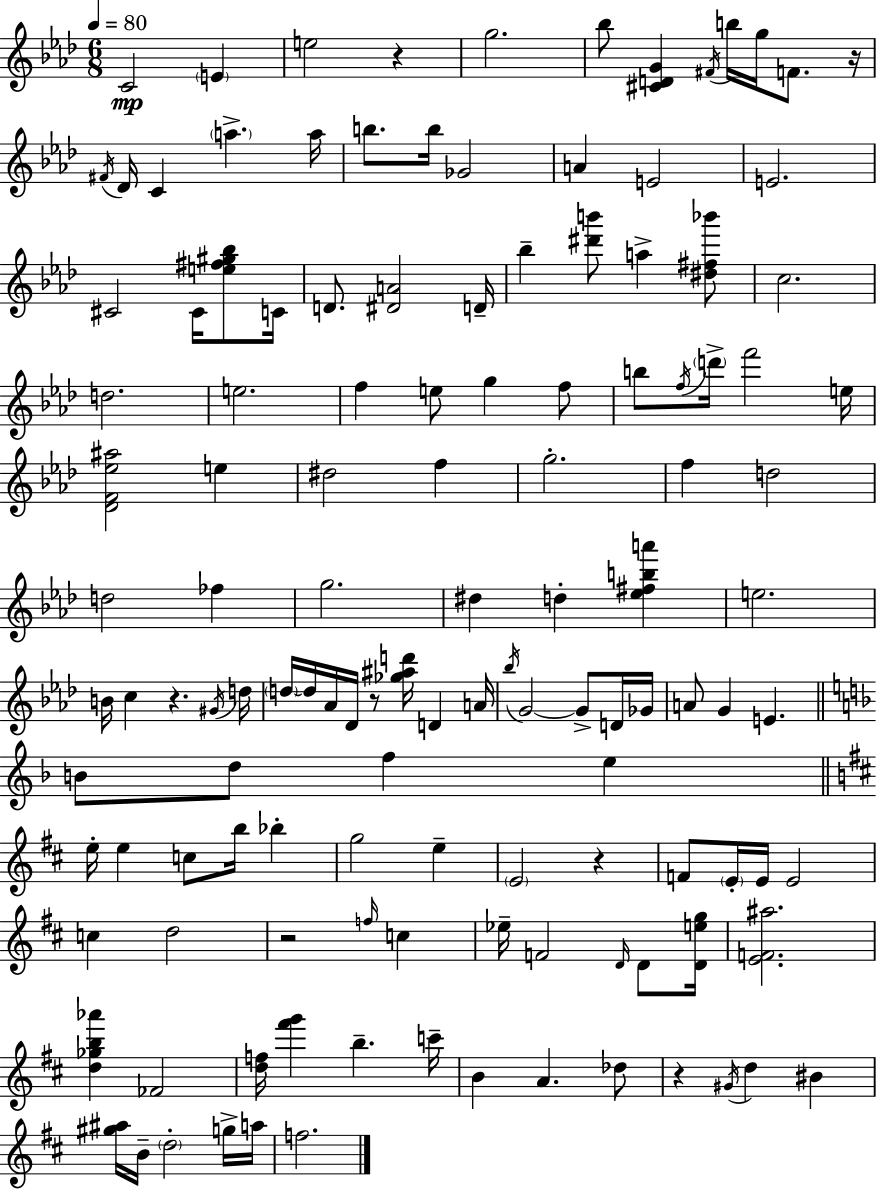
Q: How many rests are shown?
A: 7